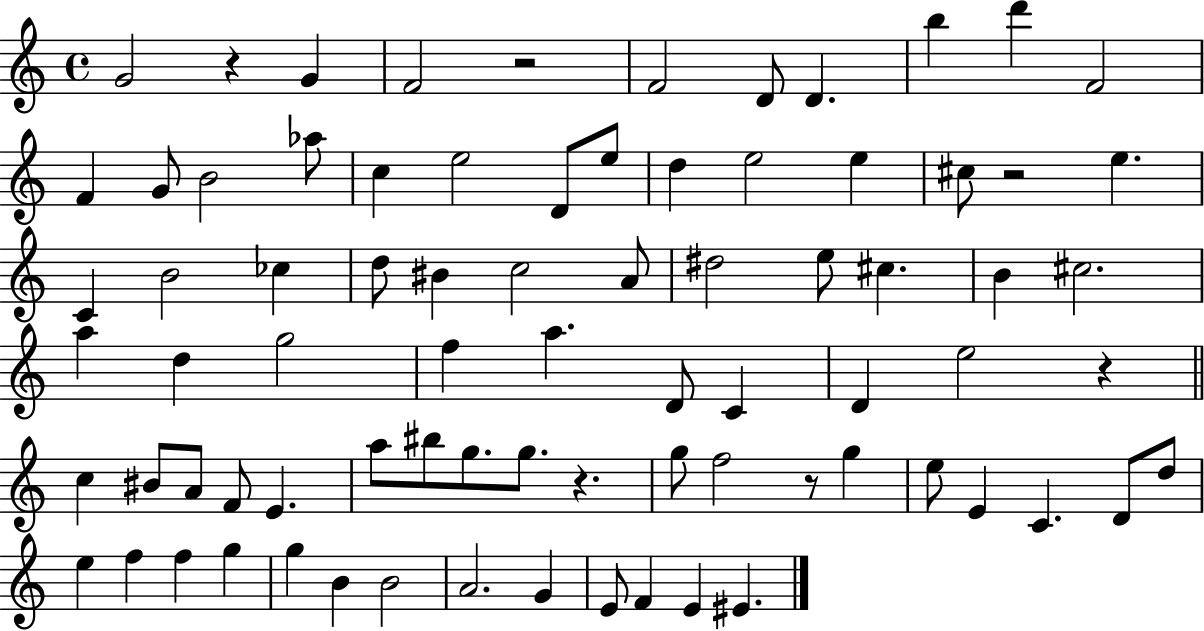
{
  \clef treble
  \time 4/4
  \defaultTimeSignature
  \key c \major
  g'2 r4 g'4 | f'2 r2 | f'2 d'8 d'4. | b''4 d'''4 f'2 | \break f'4 g'8 b'2 aes''8 | c''4 e''2 d'8 e''8 | d''4 e''2 e''4 | cis''8 r2 e''4. | \break c'4 b'2 ces''4 | d''8 bis'4 c''2 a'8 | dis''2 e''8 cis''4. | b'4 cis''2. | \break a''4 d''4 g''2 | f''4 a''4. d'8 c'4 | d'4 e''2 r4 | \bar "||" \break \key a \minor c''4 bis'8 a'8 f'8 e'4. | a''8 bis''8 g''8. g''8. r4. | g''8 f''2 r8 g''4 | e''8 e'4 c'4. d'8 d''8 | \break e''4 f''4 f''4 g''4 | g''4 b'4 b'2 | a'2. g'4 | e'8 f'4 e'4 eis'4. | \break \bar "|."
}